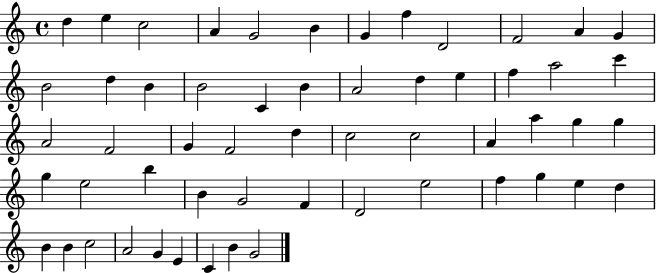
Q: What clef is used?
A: treble